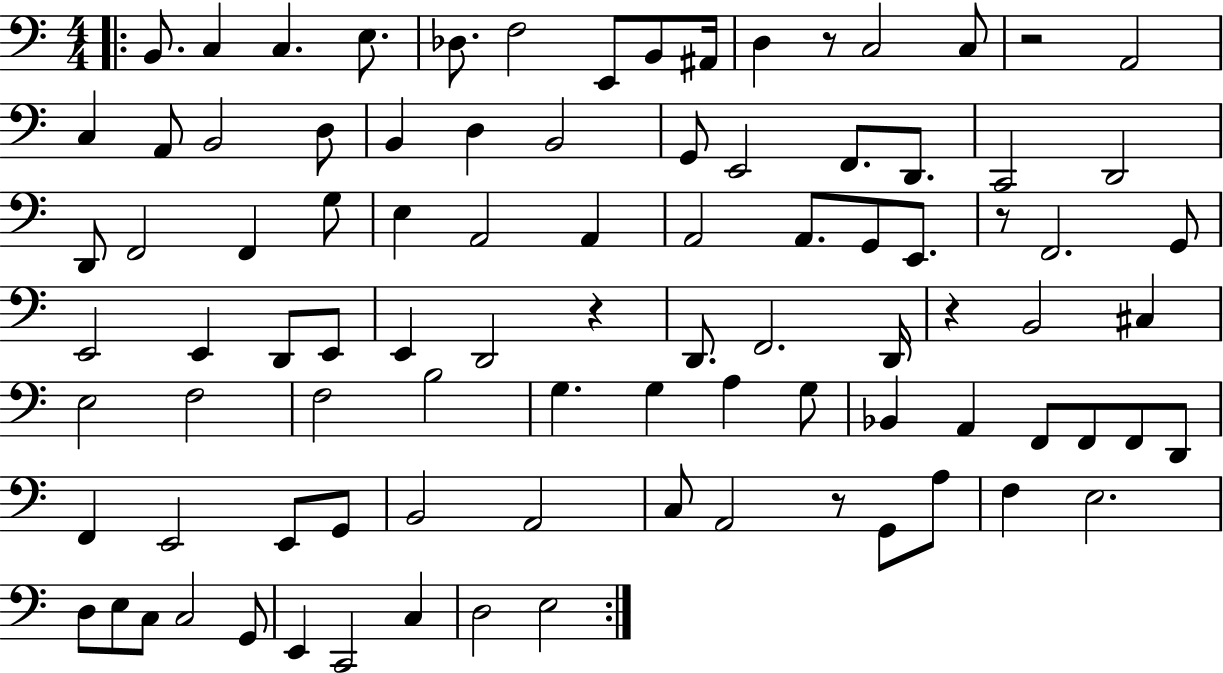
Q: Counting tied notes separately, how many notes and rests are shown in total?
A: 92